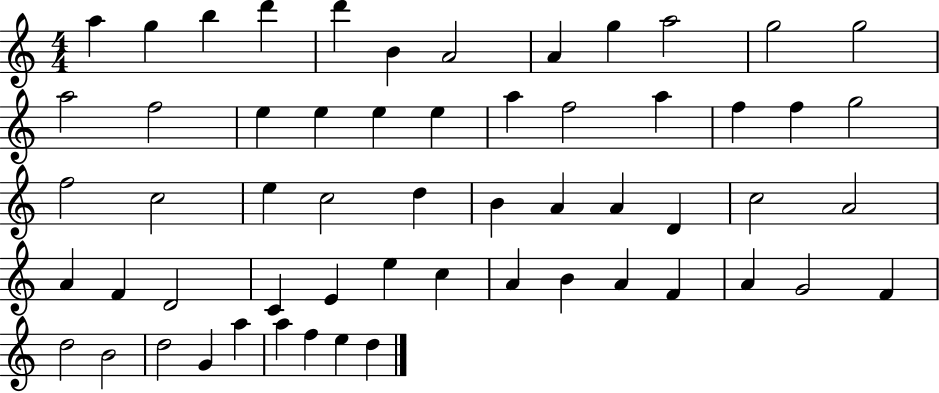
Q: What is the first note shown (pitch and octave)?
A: A5